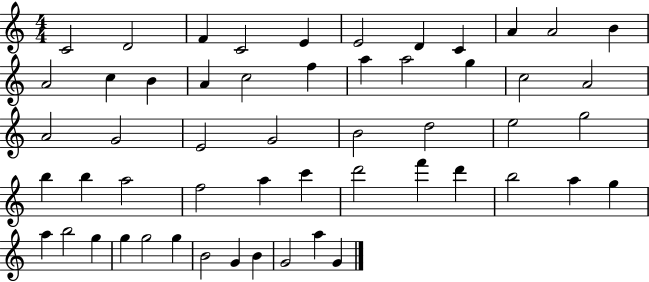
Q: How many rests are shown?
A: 0